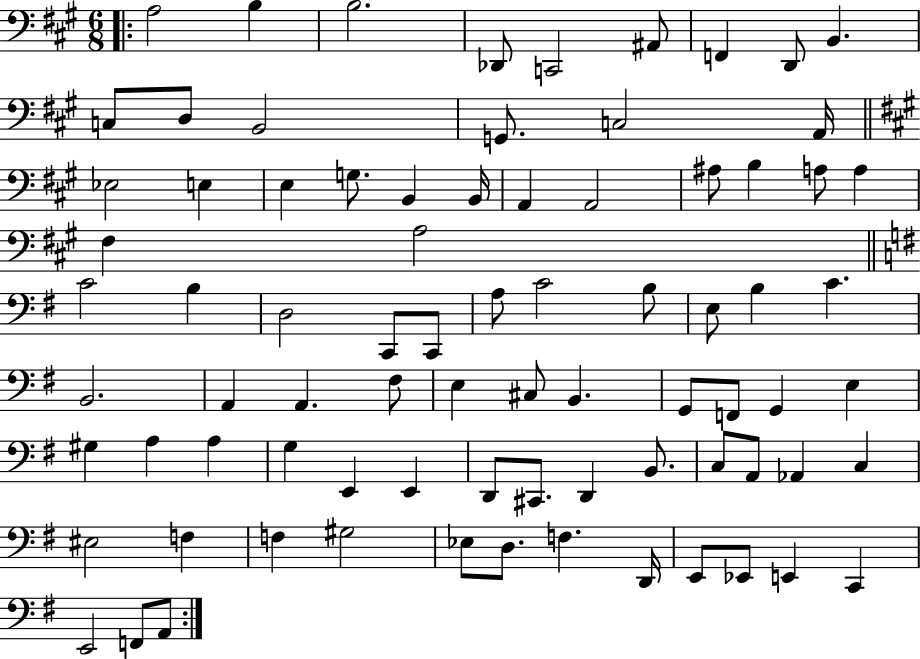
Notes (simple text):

A3/h B3/q B3/h. Db2/e C2/h A#2/e F2/q D2/e B2/q. C3/e D3/e B2/h G2/e. C3/h A2/s Eb3/h E3/q E3/q G3/e. B2/q B2/s A2/q A2/h A#3/e B3/q A3/e A3/q F#3/q A3/h C4/h B3/q D3/h C2/e C2/e A3/e C4/h B3/e E3/e B3/q C4/q. B2/h. A2/q A2/q. F#3/e E3/q C#3/e B2/q. G2/e F2/e G2/q E3/q G#3/q A3/q A3/q G3/q E2/q E2/q D2/e C#2/e. D2/q B2/e. C3/e A2/e Ab2/q C3/q E#3/h F3/q F3/q G#3/h Eb3/e D3/e. F3/q. D2/s E2/e Eb2/e E2/q C2/q E2/h F2/e A2/e